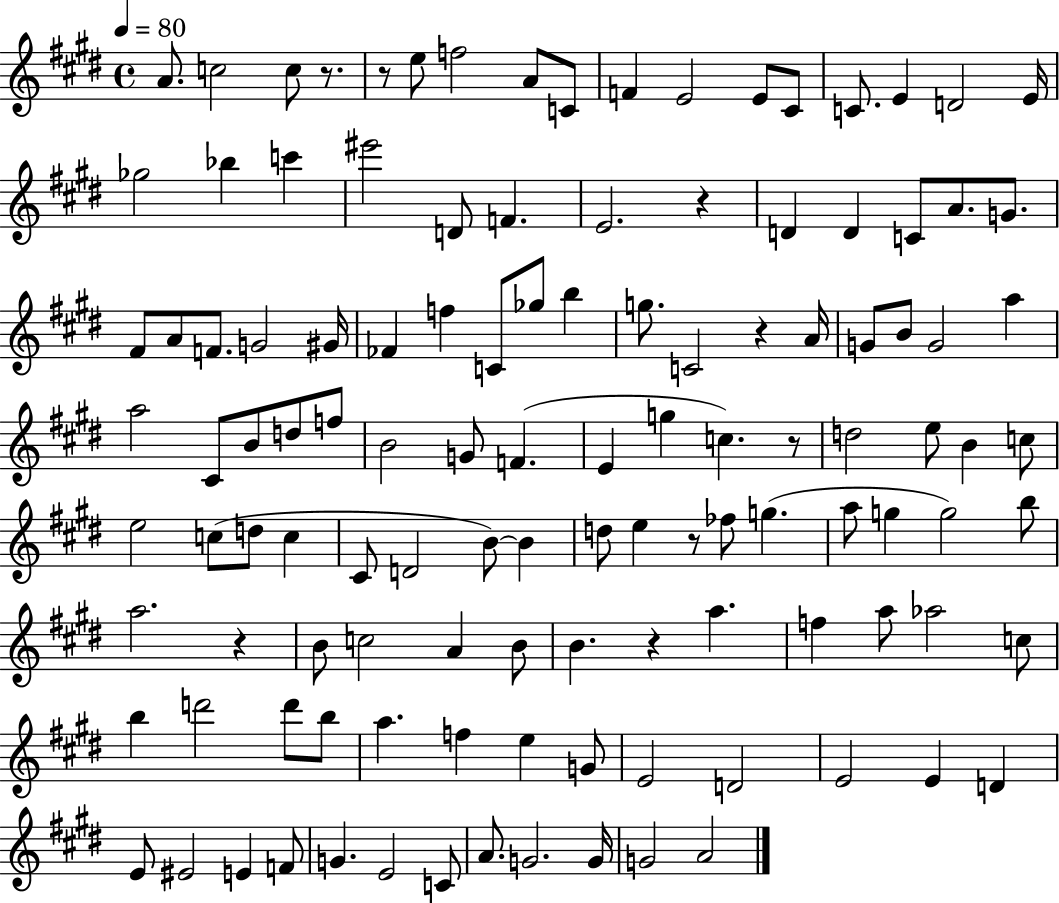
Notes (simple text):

A4/e. C5/h C5/e R/e. R/e E5/e F5/h A4/e C4/e F4/q E4/h E4/e C#4/e C4/e. E4/q D4/h E4/s Gb5/h Bb5/q C6/q E#6/h D4/e F4/q. E4/h. R/q D4/q D4/q C4/e A4/e. G4/e. F#4/e A4/e F4/e. G4/h G#4/s Fb4/q F5/q C4/e Gb5/e B5/q G5/e. C4/h R/q A4/s G4/e B4/e G4/h A5/q A5/h C#4/e B4/e D5/e F5/e B4/h G4/e F4/q. E4/q G5/q C5/q. R/e D5/h E5/e B4/q C5/e E5/h C5/e D5/e C5/q C#4/e D4/h B4/e B4/q D5/e E5/q R/e Fb5/e G5/q. A5/e G5/q G5/h B5/e A5/h. R/q B4/e C5/h A4/q B4/e B4/q. R/q A5/q. F5/q A5/e Ab5/h C5/e B5/q D6/h D6/e B5/e A5/q. F5/q E5/q G4/e E4/h D4/h E4/h E4/q D4/q E4/e E#4/h E4/q F4/e G4/q. E4/h C4/e A4/e. G4/h. G4/s G4/h A4/h